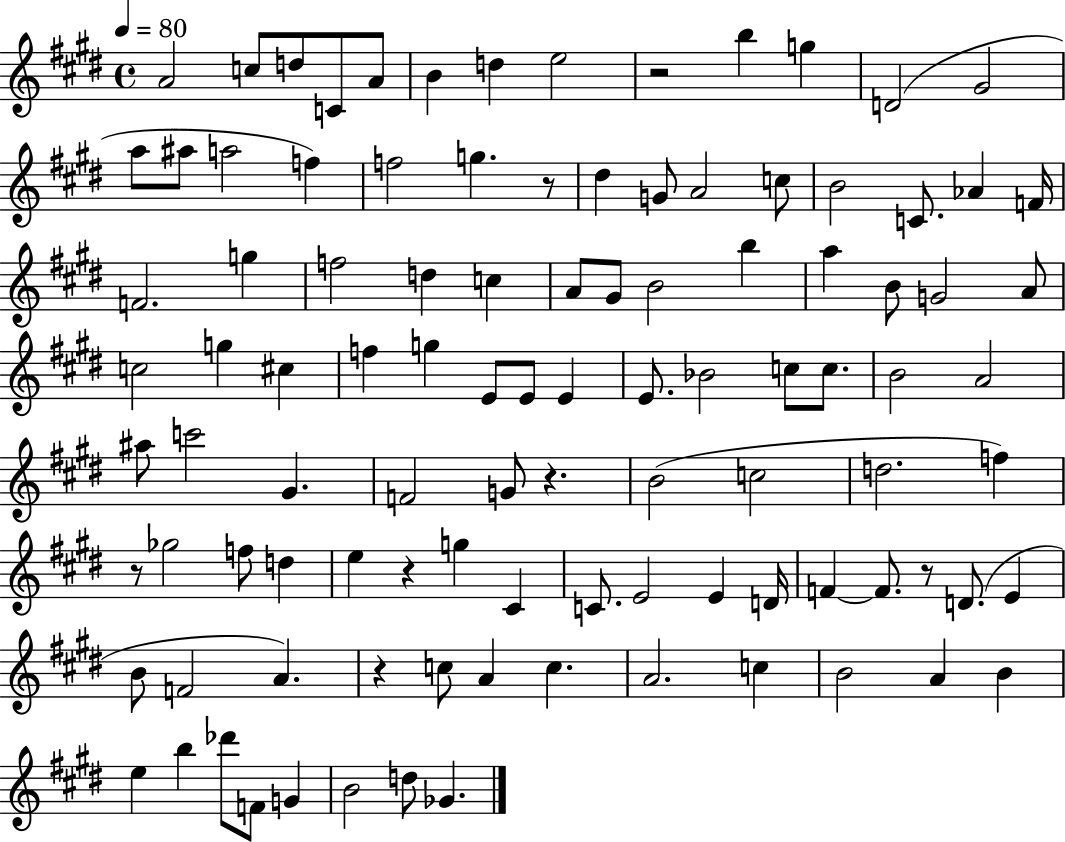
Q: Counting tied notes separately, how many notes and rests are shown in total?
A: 102